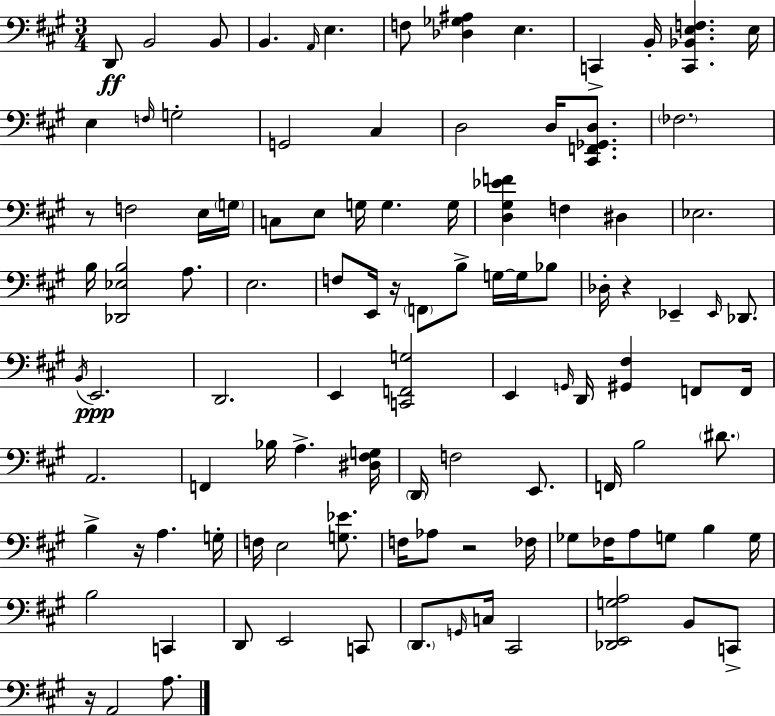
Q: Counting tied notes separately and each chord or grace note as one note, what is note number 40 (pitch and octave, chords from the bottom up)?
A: E2